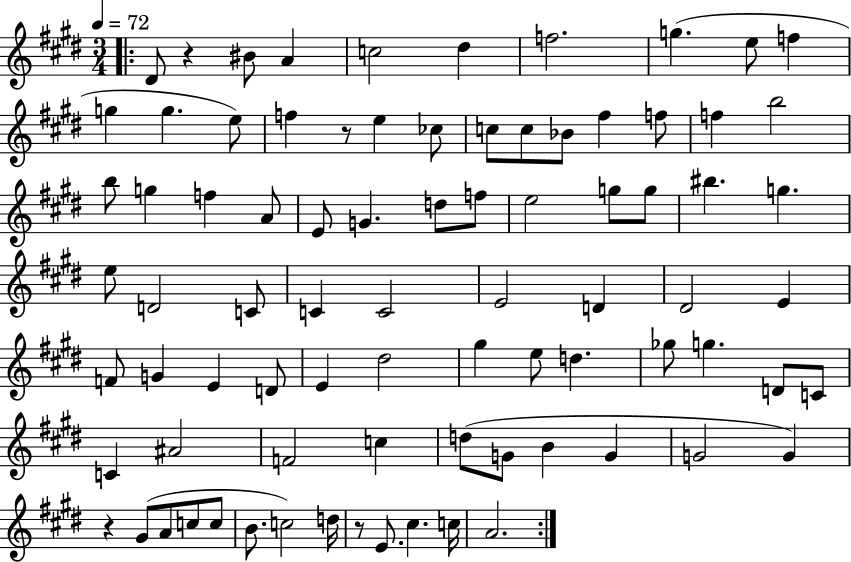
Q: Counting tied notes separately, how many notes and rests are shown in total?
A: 82